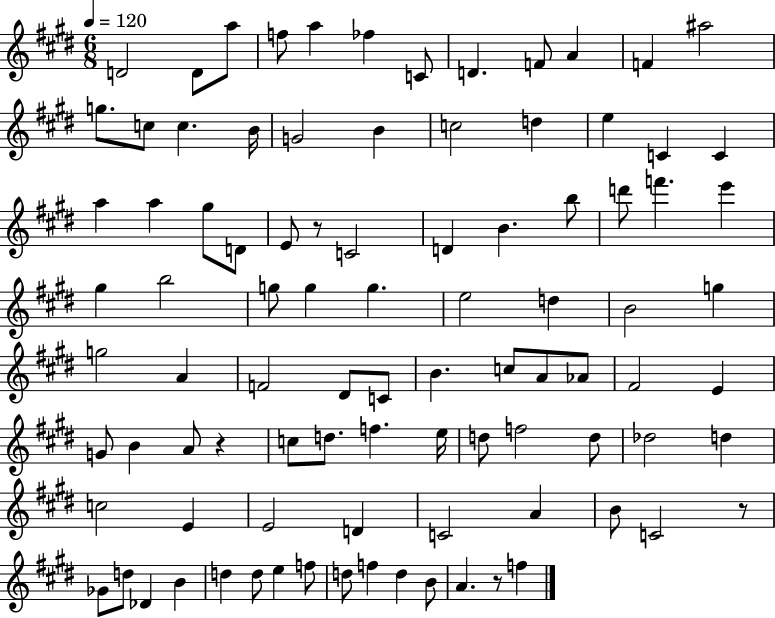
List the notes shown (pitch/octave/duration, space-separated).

D4/h D4/e A5/e F5/e A5/q Fb5/q C4/e D4/q. F4/e A4/q F4/q A#5/h G5/e. C5/e C5/q. B4/s G4/h B4/q C5/h D5/q E5/q C4/q C4/q A5/q A5/q G#5/e D4/e E4/e R/e C4/h D4/q B4/q. B5/e D6/e F6/q. E6/q G#5/q B5/h G5/e G5/q G5/q. E5/h D5/q B4/h G5/q G5/h A4/q F4/h D#4/e C4/e B4/q. C5/e A4/e Ab4/e F#4/h E4/q G4/e B4/q A4/e R/q C5/e D5/e. F5/q. E5/s D5/e F5/h D5/e Db5/h D5/q C5/h E4/q E4/h D4/q C4/h A4/q B4/e C4/h R/e Gb4/e D5/e Db4/q B4/q D5/q D5/e E5/q F5/e D5/e F5/q D5/q B4/e A4/q. R/e F5/q